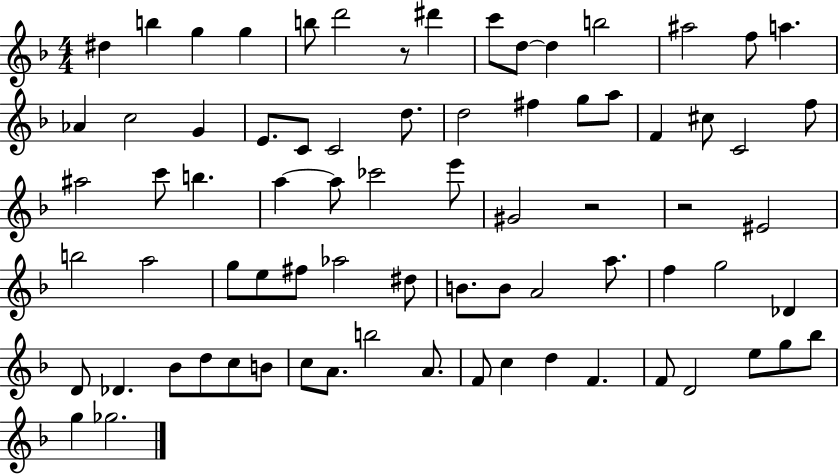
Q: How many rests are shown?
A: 3